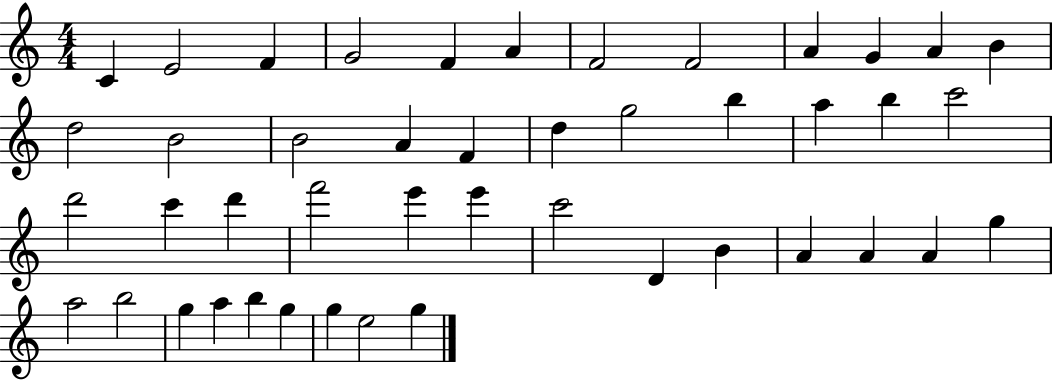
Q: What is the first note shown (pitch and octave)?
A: C4